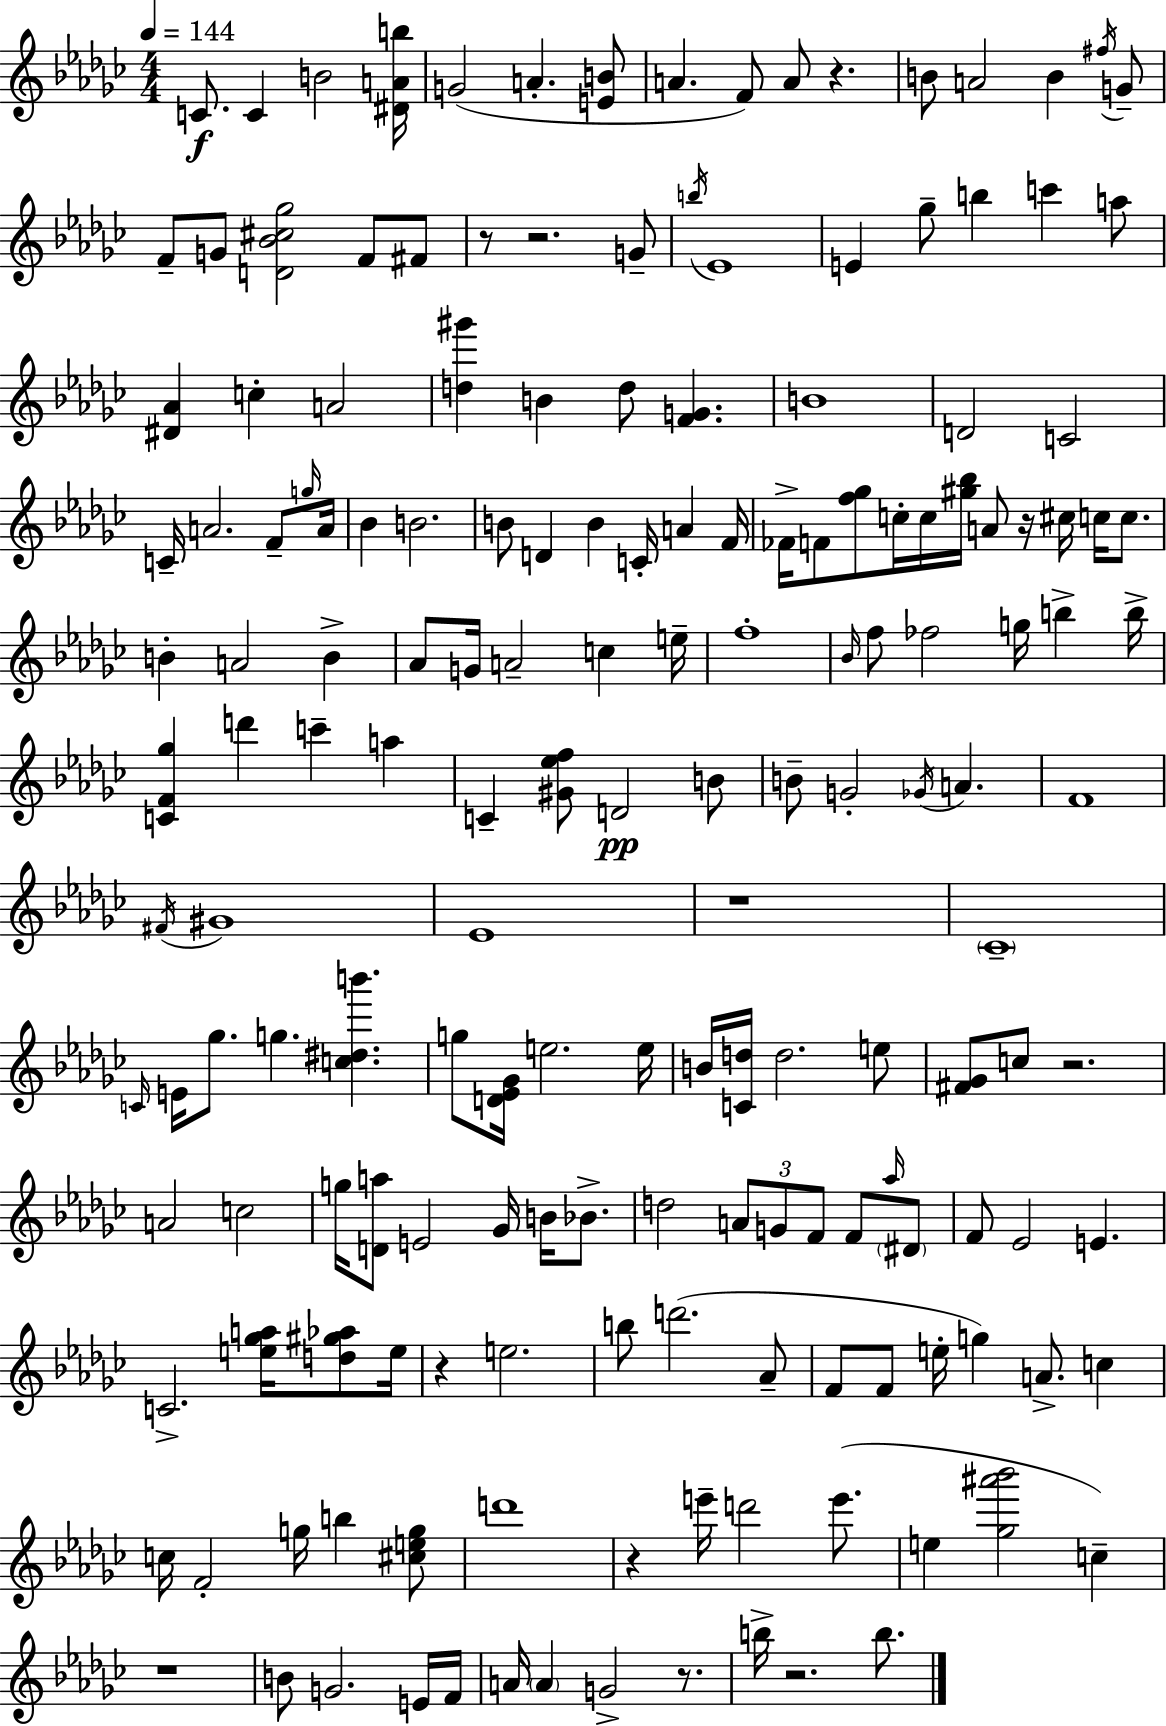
{
  \clef treble
  \numericTimeSignature
  \time 4/4
  \key ees \minor
  \tempo 4 = 144
  c'8.\f c'4 b'2 <dis' a' b''>16 | g'2( a'4.-. <e' b'>8 | a'4. f'8) a'8 r4. | b'8 a'2 b'4 \acciaccatura { fis''16 } g'8-- | \break f'8-- g'8 <d' bes' cis'' ges''>2 f'8 fis'8 | r8 r2. g'8-- | \acciaccatura { b''16 } ees'1 | e'4 ges''8-- b''4 c'''4 a''8 | \break <dis' aes'>4 c''4-. a'2 | <d'' gis'''>4 b'4 d''8 <f' g'>4. | b'1 | d'2 c'2 | \break c'16-- a'2. f'8-- \grace { g''16 } a'16 | bes'4 b'2. | b'8 d'4 b'4 c'16-. a'4 f'16 | fes'16-> f'8 <f'' ges''>8 c''16-. c''16 <gis'' bes''>16 a'8 r16 cis''16 c''16 c''8. | \break b'4-. a'2 b'4-> | aes'8 g'16 a'2-- c''4 e''16-- | f''1-. | \grace { bes'16 } f''8 fes''2 g''16 b''4-> b''16-> | \break <c' f' ges''>4 d'''4 c'''4-- a''4 | c'4-- <gis' ees'' f''>8 d'2\pp b'8 | b'8-- g'2-. \acciaccatura { ges'16 } a'4. | f'1 | \break \acciaccatura { fis'16 } gis'1 | ees'1 | r1 | \parenthesize ces'1-- | \break \grace { c'16 } e'16 ges''8. g''4. <c'' dis'' b'''>4. | g''8 <d' ees' ges'>16 e''2. e''16 | b'16 <c' d''>16 d''2. e''8 | <fis' ges'>8 c''8 r2. | \break a'2 c''2 | g''16 <d' a''>8 e'2 ges'16 b'16 bes'8.-> | d''2 \tuplet 3/2 { a'8 g'8 f'8 } f'8 \grace { aes''16 } \parenthesize dis'8 | f'8 ees'2 e'4. | \break c'2.-> <e'' ges'' a''>16 <d'' gis'' aes''>8 e''16 | r4 e''2. | b''8 d'''2.( aes'8-- | f'8 f'8 e''16-. g''4) a'8.-> c''4 | \break c''16 f'2-. g''16 b''4 <cis'' e'' g''>8 | d'''1 | r4 e'''16-- d'''2 e'''8.( | e''4 <ges'' ais''' bes'''>2 c''4--) | \break r1 | b'8 g'2. e'16 f'16 | a'16 \parenthesize a'4 g'2-> r8. | b''16-> r2. b''8. | \break \bar "|."
}